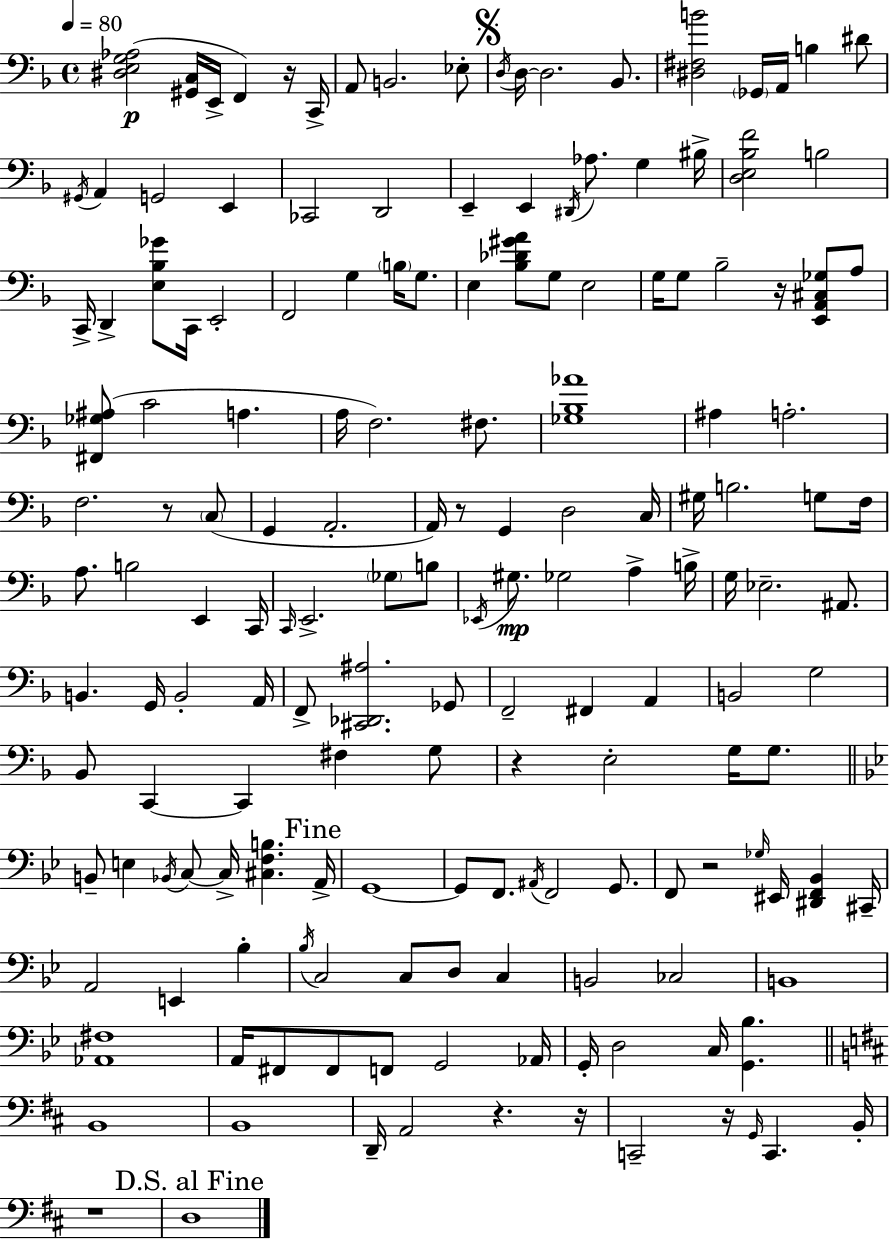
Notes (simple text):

[D#3,E3,G3,Ab3]/h [G#2,C3]/s E2/s F2/q R/s C2/s A2/e B2/h. Eb3/e {D3/s} D3/s D3/h. Bb2/e. [D#3,F#3,B4]/h Gb2/s A2/s B3/q D#4/e {G#2/s} A2/q G2/h E2/q Cb2/h D2/h E2/q E2/q {D#2/s} Ab3/e. G3/q B#3/s [D3,E3,Bb3,F4]/h B3/h C2/s D2/q [E3,Bb3,Gb4]/e C2/s E2/h F2/h G3/q B3/s G3/e. E3/q [Bb3,Db4,G#4,A4]/e G3/e E3/h G3/s G3/e Bb3/h R/s [E2,A2,C#3,Gb3]/e A3/e [F#2,Gb3,A#3]/e C4/h A3/q. A3/s F3/h. F#3/e. [Gb3,Bb3,Ab4]/w A#3/q A3/h. F3/h. R/e C3/e G2/q A2/h. A2/s R/e G2/q D3/h C3/s G#3/s B3/h. G3/e F3/s A3/e. B3/h E2/q C2/s {C2/s} E2/h. Gb3/e B3/e {Eb2/s} G#3/e. Gb3/h A3/q B3/s G3/s Eb3/h. A#2/e. B2/q. G2/s B2/h A2/s F2/e [C#2,Db2,A#3]/h. Gb2/e F2/h F#2/q A2/q B2/h G3/h Bb2/e C2/q C2/q F#3/q G3/e R/q E3/h G3/s G3/e. B2/e E3/q {Bb2/s} C3/e C3/s [C#3,F3,B3]/q. A2/s G2/w G2/e F2/e. {A#2/s} F2/h G2/e. F2/e R/h {Gb3/s} E#2/s [D#2,F2,Bb2]/q C#2/s A2/h E2/q Bb3/q {Bb3/s} C3/h C3/e D3/e C3/q B2/h Cb3/h B2/w [Ab2,F#3]/w A2/s F#2/e F#2/e F2/e G2/h Ab2/s G2/s D3/h C3/s [G2,Bb3]/q. B2/w B2/w D2/s A2/h R/q. R/s C2/h R/s {G2/s} C2/q. B2/s R/w D3/w